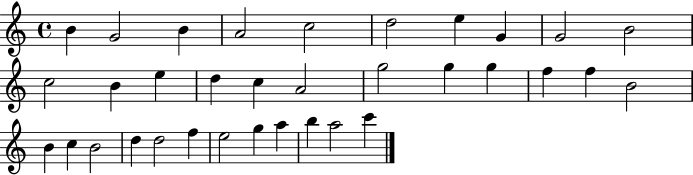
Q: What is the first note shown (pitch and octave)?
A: B4